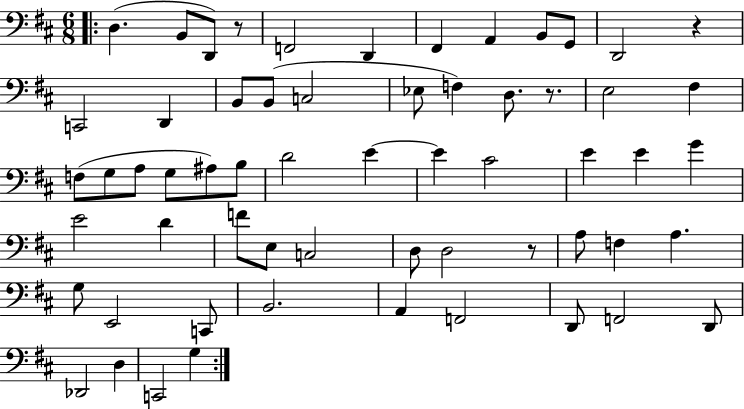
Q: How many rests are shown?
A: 4